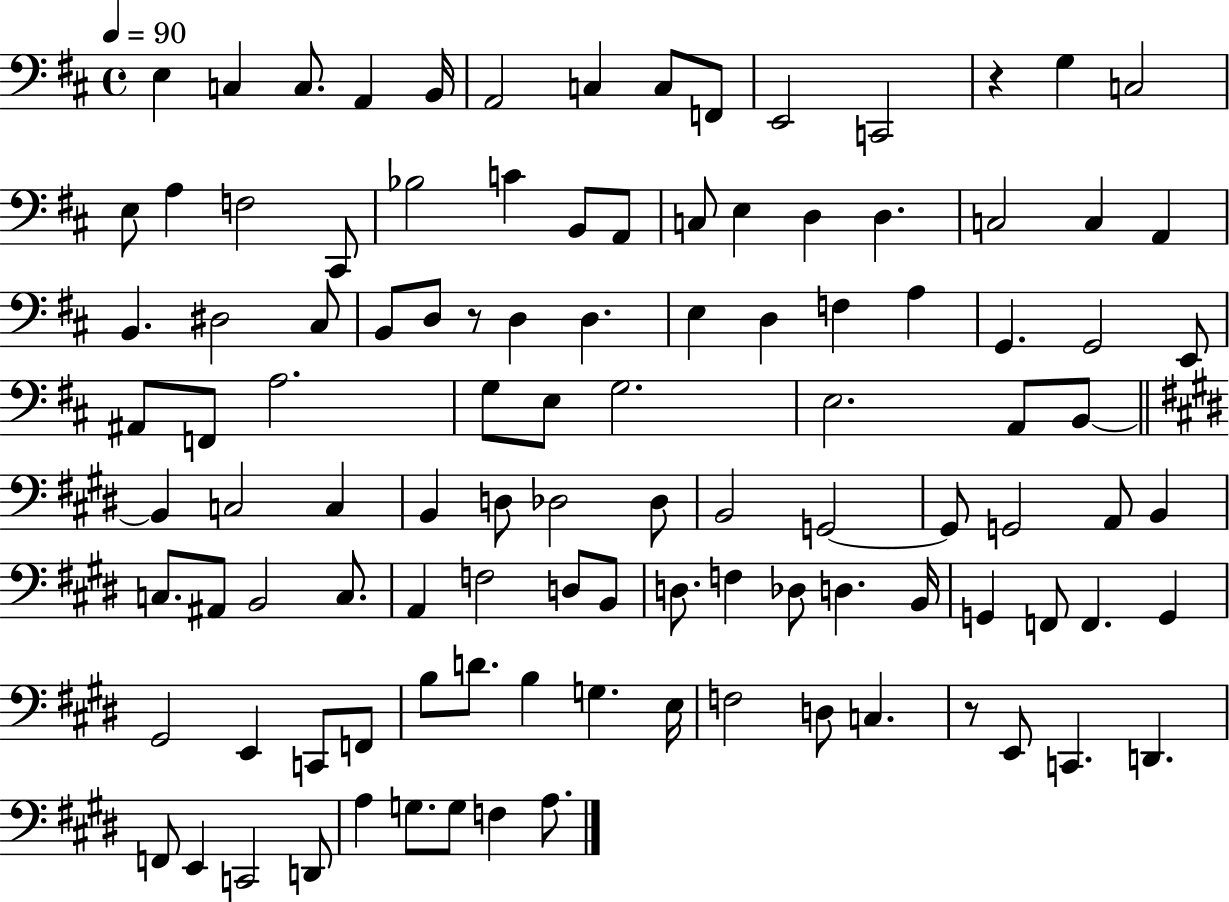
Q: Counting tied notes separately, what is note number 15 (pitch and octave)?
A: A3